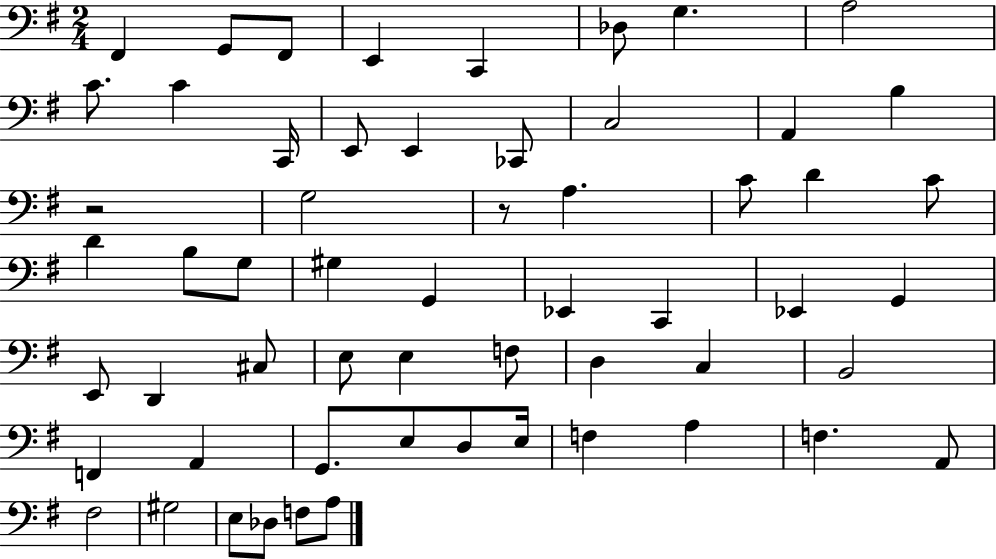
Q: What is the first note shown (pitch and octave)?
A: F#2